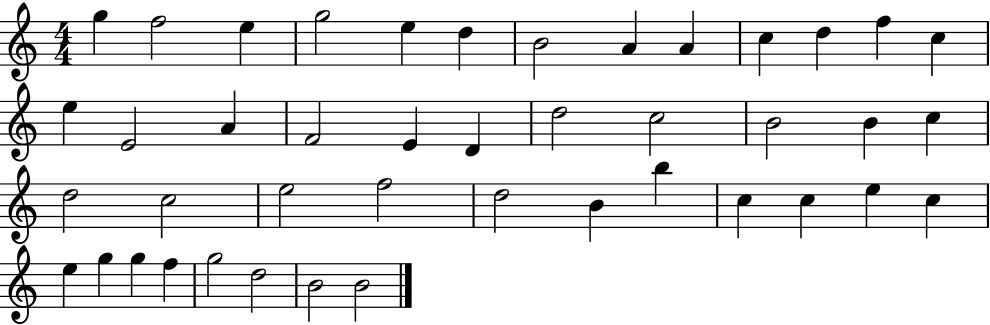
G5/q F5/h E5/q G5/h E5/q D5/q B4/h A4/q A4/q C5/q D5/q F5/q C5/q E5/q E4/h A4/q F4/h E4/q D4/q D5/h C5/h B4/h B4/q C5/q D5/h C5/h E5/h F5/h D5/h B4/q B5/q C5/q C5/q E5/q C5/q E5/q G5/q G5/q F5/q G5/h D5/h B4/h B4/h